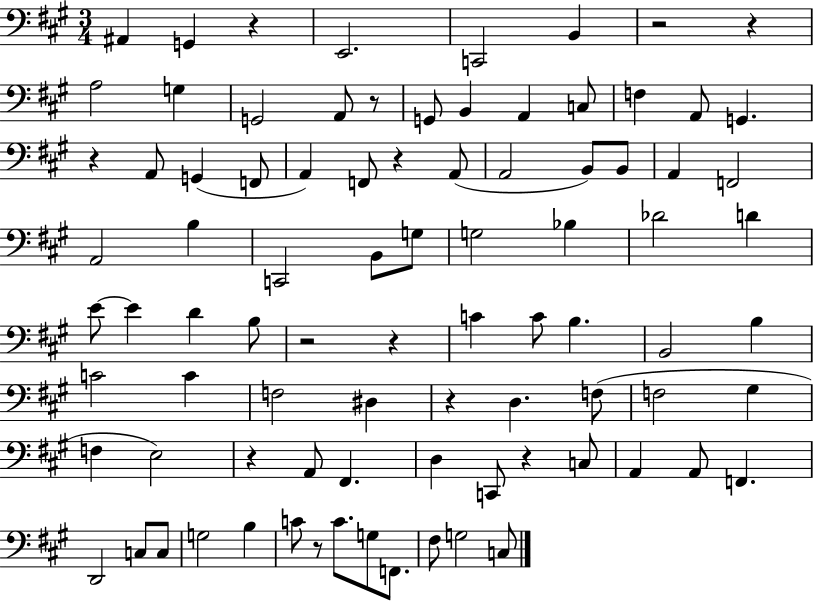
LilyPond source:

{
  \clef bass
  \numericTimeSignature
  \time 3/4
  \key a \major
  ais,4 g,4 r4 | e,2. | c,2 b,4 | r2 r4 | \break a2 g4 | g,2 a,8 r8 | g,8 b,4 a,4 c8 | f4 a,8 g,4. | \break r4 a,8 g,4( f,8 | a,4) f,8 r4 a,8( | a,2 b,8) b,8 | a,4 f,2 | \break a,2 b4 | c,2 b,8 g8 | g2 bes4 | des'2 d'4 | \break e'8~ e'4 d'4 b8 | r2 r4 | c'4 c'8 b4. | b,2 b4 | \break c'2 c'4 | f2 dis4 | r4 d4. f8( | f2 gis4 | \break f4 e2) | r4 a,8 fis,4. | d4 c,8 r4 c8 | a,4 a,8 f,4. | \break d,2 c8 c8 | g2 b4 | c'8 r8 c'8. g8 f,8. | fis8 g2 c8 | \break \bar "|."
}